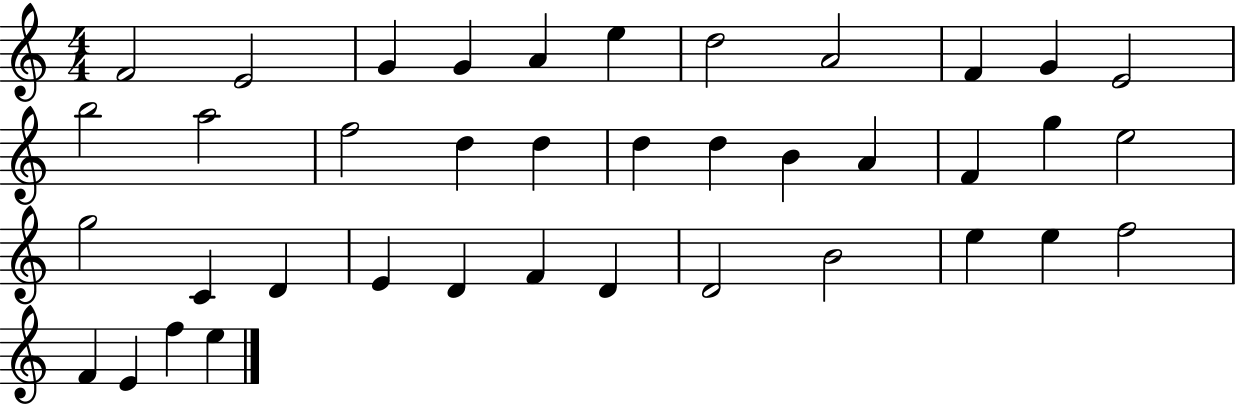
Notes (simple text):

F4/h E4/h G4/q G4/q A4/q E5/q D5/h A4/h F4/q G4/q E4/h B5/h A5/h F5/h D5/q D5/q D5/q D5/q B4/q A4/q F4/q G5/q E5/h G5/h C4/q D4/q E4/q D4/q F4/q D4/q D4/h B4/h E5/q E5/q F5/h F4/q E4/q F5/q E5/q